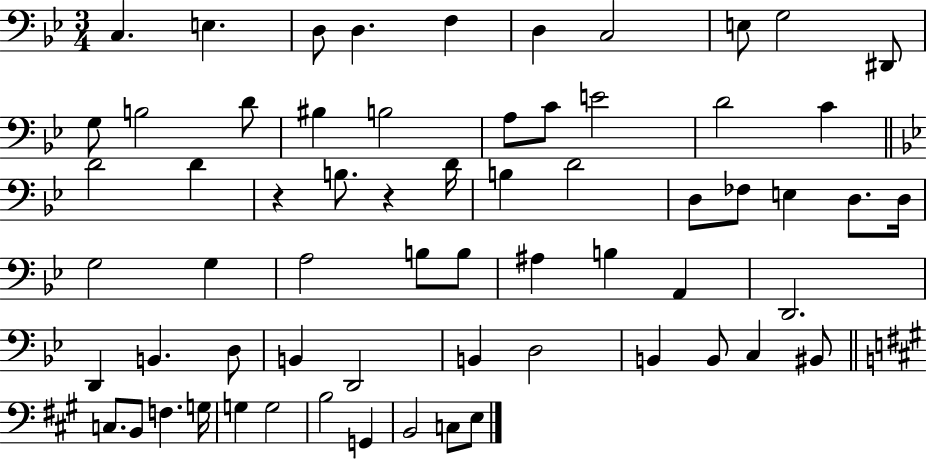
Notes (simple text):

C3/q. E3/q. D3/e D3/q. F3/q D3/q C3/h E3/e G3/h D#2/e G3/e B3/h D4/e B#3/q B3/h A3/e C4/e E4/h D4/h C4/q D4/h D4/q R/q B3/e. R/q D4/s B3/q D4/h D3/e Fb3/e E3/q D3/e. D3/s G3/h G3/q A3/h B3/e B3/e A#3/q B3/q A2/q D2/h. D2/q B2/q. D3/e B2/q D2/h B2/q D3/h B2/q B2/e C3/q B#2/e C3/e. B2/e F3/q. G3/s G3/q G3/h B3/h G2/q B2/h C3/e E3/e